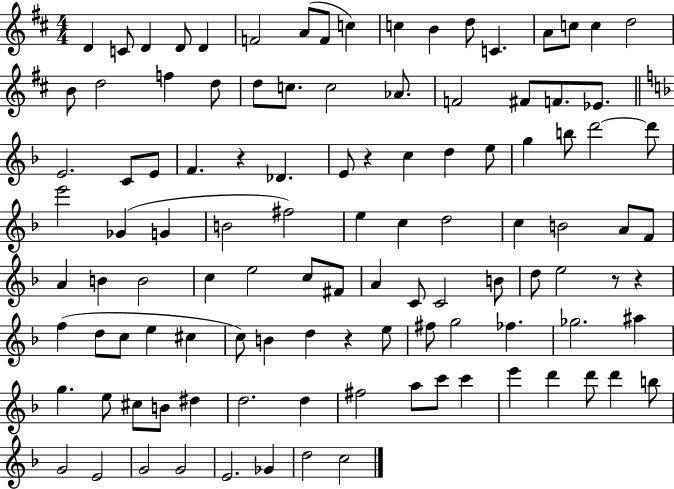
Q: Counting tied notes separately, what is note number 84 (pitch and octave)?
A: C#5